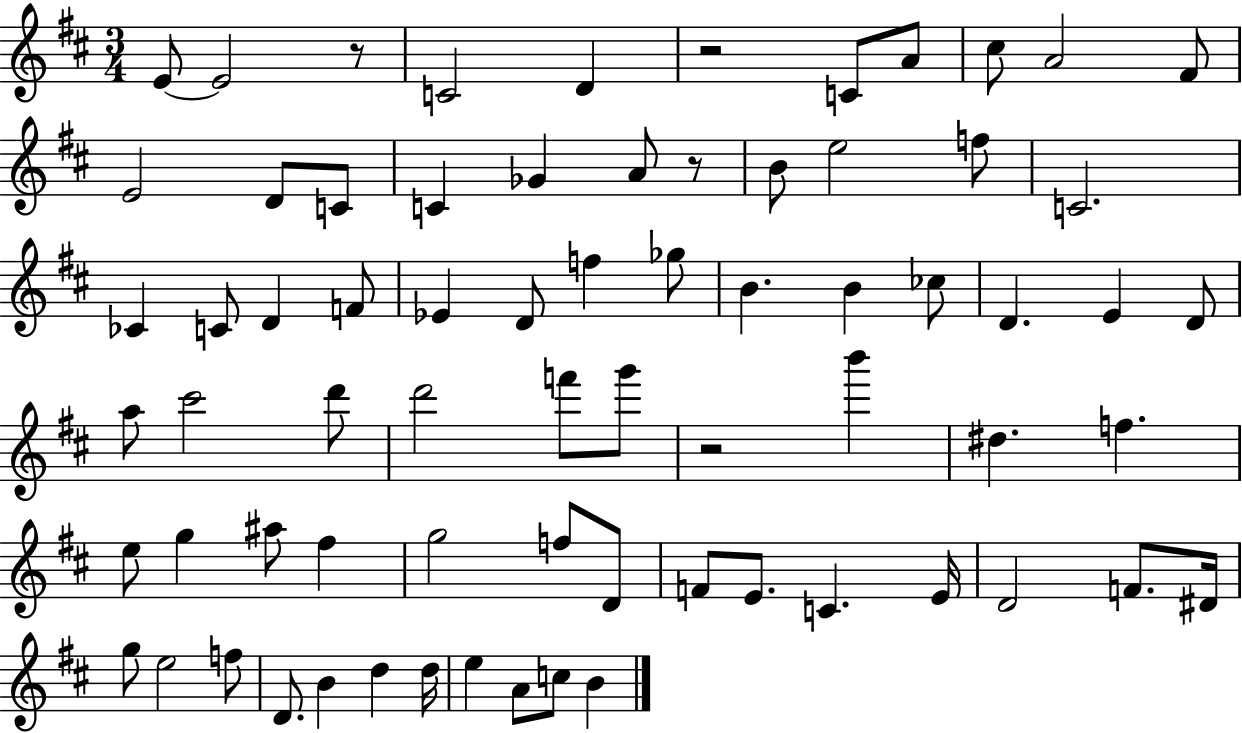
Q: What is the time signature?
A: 3/4